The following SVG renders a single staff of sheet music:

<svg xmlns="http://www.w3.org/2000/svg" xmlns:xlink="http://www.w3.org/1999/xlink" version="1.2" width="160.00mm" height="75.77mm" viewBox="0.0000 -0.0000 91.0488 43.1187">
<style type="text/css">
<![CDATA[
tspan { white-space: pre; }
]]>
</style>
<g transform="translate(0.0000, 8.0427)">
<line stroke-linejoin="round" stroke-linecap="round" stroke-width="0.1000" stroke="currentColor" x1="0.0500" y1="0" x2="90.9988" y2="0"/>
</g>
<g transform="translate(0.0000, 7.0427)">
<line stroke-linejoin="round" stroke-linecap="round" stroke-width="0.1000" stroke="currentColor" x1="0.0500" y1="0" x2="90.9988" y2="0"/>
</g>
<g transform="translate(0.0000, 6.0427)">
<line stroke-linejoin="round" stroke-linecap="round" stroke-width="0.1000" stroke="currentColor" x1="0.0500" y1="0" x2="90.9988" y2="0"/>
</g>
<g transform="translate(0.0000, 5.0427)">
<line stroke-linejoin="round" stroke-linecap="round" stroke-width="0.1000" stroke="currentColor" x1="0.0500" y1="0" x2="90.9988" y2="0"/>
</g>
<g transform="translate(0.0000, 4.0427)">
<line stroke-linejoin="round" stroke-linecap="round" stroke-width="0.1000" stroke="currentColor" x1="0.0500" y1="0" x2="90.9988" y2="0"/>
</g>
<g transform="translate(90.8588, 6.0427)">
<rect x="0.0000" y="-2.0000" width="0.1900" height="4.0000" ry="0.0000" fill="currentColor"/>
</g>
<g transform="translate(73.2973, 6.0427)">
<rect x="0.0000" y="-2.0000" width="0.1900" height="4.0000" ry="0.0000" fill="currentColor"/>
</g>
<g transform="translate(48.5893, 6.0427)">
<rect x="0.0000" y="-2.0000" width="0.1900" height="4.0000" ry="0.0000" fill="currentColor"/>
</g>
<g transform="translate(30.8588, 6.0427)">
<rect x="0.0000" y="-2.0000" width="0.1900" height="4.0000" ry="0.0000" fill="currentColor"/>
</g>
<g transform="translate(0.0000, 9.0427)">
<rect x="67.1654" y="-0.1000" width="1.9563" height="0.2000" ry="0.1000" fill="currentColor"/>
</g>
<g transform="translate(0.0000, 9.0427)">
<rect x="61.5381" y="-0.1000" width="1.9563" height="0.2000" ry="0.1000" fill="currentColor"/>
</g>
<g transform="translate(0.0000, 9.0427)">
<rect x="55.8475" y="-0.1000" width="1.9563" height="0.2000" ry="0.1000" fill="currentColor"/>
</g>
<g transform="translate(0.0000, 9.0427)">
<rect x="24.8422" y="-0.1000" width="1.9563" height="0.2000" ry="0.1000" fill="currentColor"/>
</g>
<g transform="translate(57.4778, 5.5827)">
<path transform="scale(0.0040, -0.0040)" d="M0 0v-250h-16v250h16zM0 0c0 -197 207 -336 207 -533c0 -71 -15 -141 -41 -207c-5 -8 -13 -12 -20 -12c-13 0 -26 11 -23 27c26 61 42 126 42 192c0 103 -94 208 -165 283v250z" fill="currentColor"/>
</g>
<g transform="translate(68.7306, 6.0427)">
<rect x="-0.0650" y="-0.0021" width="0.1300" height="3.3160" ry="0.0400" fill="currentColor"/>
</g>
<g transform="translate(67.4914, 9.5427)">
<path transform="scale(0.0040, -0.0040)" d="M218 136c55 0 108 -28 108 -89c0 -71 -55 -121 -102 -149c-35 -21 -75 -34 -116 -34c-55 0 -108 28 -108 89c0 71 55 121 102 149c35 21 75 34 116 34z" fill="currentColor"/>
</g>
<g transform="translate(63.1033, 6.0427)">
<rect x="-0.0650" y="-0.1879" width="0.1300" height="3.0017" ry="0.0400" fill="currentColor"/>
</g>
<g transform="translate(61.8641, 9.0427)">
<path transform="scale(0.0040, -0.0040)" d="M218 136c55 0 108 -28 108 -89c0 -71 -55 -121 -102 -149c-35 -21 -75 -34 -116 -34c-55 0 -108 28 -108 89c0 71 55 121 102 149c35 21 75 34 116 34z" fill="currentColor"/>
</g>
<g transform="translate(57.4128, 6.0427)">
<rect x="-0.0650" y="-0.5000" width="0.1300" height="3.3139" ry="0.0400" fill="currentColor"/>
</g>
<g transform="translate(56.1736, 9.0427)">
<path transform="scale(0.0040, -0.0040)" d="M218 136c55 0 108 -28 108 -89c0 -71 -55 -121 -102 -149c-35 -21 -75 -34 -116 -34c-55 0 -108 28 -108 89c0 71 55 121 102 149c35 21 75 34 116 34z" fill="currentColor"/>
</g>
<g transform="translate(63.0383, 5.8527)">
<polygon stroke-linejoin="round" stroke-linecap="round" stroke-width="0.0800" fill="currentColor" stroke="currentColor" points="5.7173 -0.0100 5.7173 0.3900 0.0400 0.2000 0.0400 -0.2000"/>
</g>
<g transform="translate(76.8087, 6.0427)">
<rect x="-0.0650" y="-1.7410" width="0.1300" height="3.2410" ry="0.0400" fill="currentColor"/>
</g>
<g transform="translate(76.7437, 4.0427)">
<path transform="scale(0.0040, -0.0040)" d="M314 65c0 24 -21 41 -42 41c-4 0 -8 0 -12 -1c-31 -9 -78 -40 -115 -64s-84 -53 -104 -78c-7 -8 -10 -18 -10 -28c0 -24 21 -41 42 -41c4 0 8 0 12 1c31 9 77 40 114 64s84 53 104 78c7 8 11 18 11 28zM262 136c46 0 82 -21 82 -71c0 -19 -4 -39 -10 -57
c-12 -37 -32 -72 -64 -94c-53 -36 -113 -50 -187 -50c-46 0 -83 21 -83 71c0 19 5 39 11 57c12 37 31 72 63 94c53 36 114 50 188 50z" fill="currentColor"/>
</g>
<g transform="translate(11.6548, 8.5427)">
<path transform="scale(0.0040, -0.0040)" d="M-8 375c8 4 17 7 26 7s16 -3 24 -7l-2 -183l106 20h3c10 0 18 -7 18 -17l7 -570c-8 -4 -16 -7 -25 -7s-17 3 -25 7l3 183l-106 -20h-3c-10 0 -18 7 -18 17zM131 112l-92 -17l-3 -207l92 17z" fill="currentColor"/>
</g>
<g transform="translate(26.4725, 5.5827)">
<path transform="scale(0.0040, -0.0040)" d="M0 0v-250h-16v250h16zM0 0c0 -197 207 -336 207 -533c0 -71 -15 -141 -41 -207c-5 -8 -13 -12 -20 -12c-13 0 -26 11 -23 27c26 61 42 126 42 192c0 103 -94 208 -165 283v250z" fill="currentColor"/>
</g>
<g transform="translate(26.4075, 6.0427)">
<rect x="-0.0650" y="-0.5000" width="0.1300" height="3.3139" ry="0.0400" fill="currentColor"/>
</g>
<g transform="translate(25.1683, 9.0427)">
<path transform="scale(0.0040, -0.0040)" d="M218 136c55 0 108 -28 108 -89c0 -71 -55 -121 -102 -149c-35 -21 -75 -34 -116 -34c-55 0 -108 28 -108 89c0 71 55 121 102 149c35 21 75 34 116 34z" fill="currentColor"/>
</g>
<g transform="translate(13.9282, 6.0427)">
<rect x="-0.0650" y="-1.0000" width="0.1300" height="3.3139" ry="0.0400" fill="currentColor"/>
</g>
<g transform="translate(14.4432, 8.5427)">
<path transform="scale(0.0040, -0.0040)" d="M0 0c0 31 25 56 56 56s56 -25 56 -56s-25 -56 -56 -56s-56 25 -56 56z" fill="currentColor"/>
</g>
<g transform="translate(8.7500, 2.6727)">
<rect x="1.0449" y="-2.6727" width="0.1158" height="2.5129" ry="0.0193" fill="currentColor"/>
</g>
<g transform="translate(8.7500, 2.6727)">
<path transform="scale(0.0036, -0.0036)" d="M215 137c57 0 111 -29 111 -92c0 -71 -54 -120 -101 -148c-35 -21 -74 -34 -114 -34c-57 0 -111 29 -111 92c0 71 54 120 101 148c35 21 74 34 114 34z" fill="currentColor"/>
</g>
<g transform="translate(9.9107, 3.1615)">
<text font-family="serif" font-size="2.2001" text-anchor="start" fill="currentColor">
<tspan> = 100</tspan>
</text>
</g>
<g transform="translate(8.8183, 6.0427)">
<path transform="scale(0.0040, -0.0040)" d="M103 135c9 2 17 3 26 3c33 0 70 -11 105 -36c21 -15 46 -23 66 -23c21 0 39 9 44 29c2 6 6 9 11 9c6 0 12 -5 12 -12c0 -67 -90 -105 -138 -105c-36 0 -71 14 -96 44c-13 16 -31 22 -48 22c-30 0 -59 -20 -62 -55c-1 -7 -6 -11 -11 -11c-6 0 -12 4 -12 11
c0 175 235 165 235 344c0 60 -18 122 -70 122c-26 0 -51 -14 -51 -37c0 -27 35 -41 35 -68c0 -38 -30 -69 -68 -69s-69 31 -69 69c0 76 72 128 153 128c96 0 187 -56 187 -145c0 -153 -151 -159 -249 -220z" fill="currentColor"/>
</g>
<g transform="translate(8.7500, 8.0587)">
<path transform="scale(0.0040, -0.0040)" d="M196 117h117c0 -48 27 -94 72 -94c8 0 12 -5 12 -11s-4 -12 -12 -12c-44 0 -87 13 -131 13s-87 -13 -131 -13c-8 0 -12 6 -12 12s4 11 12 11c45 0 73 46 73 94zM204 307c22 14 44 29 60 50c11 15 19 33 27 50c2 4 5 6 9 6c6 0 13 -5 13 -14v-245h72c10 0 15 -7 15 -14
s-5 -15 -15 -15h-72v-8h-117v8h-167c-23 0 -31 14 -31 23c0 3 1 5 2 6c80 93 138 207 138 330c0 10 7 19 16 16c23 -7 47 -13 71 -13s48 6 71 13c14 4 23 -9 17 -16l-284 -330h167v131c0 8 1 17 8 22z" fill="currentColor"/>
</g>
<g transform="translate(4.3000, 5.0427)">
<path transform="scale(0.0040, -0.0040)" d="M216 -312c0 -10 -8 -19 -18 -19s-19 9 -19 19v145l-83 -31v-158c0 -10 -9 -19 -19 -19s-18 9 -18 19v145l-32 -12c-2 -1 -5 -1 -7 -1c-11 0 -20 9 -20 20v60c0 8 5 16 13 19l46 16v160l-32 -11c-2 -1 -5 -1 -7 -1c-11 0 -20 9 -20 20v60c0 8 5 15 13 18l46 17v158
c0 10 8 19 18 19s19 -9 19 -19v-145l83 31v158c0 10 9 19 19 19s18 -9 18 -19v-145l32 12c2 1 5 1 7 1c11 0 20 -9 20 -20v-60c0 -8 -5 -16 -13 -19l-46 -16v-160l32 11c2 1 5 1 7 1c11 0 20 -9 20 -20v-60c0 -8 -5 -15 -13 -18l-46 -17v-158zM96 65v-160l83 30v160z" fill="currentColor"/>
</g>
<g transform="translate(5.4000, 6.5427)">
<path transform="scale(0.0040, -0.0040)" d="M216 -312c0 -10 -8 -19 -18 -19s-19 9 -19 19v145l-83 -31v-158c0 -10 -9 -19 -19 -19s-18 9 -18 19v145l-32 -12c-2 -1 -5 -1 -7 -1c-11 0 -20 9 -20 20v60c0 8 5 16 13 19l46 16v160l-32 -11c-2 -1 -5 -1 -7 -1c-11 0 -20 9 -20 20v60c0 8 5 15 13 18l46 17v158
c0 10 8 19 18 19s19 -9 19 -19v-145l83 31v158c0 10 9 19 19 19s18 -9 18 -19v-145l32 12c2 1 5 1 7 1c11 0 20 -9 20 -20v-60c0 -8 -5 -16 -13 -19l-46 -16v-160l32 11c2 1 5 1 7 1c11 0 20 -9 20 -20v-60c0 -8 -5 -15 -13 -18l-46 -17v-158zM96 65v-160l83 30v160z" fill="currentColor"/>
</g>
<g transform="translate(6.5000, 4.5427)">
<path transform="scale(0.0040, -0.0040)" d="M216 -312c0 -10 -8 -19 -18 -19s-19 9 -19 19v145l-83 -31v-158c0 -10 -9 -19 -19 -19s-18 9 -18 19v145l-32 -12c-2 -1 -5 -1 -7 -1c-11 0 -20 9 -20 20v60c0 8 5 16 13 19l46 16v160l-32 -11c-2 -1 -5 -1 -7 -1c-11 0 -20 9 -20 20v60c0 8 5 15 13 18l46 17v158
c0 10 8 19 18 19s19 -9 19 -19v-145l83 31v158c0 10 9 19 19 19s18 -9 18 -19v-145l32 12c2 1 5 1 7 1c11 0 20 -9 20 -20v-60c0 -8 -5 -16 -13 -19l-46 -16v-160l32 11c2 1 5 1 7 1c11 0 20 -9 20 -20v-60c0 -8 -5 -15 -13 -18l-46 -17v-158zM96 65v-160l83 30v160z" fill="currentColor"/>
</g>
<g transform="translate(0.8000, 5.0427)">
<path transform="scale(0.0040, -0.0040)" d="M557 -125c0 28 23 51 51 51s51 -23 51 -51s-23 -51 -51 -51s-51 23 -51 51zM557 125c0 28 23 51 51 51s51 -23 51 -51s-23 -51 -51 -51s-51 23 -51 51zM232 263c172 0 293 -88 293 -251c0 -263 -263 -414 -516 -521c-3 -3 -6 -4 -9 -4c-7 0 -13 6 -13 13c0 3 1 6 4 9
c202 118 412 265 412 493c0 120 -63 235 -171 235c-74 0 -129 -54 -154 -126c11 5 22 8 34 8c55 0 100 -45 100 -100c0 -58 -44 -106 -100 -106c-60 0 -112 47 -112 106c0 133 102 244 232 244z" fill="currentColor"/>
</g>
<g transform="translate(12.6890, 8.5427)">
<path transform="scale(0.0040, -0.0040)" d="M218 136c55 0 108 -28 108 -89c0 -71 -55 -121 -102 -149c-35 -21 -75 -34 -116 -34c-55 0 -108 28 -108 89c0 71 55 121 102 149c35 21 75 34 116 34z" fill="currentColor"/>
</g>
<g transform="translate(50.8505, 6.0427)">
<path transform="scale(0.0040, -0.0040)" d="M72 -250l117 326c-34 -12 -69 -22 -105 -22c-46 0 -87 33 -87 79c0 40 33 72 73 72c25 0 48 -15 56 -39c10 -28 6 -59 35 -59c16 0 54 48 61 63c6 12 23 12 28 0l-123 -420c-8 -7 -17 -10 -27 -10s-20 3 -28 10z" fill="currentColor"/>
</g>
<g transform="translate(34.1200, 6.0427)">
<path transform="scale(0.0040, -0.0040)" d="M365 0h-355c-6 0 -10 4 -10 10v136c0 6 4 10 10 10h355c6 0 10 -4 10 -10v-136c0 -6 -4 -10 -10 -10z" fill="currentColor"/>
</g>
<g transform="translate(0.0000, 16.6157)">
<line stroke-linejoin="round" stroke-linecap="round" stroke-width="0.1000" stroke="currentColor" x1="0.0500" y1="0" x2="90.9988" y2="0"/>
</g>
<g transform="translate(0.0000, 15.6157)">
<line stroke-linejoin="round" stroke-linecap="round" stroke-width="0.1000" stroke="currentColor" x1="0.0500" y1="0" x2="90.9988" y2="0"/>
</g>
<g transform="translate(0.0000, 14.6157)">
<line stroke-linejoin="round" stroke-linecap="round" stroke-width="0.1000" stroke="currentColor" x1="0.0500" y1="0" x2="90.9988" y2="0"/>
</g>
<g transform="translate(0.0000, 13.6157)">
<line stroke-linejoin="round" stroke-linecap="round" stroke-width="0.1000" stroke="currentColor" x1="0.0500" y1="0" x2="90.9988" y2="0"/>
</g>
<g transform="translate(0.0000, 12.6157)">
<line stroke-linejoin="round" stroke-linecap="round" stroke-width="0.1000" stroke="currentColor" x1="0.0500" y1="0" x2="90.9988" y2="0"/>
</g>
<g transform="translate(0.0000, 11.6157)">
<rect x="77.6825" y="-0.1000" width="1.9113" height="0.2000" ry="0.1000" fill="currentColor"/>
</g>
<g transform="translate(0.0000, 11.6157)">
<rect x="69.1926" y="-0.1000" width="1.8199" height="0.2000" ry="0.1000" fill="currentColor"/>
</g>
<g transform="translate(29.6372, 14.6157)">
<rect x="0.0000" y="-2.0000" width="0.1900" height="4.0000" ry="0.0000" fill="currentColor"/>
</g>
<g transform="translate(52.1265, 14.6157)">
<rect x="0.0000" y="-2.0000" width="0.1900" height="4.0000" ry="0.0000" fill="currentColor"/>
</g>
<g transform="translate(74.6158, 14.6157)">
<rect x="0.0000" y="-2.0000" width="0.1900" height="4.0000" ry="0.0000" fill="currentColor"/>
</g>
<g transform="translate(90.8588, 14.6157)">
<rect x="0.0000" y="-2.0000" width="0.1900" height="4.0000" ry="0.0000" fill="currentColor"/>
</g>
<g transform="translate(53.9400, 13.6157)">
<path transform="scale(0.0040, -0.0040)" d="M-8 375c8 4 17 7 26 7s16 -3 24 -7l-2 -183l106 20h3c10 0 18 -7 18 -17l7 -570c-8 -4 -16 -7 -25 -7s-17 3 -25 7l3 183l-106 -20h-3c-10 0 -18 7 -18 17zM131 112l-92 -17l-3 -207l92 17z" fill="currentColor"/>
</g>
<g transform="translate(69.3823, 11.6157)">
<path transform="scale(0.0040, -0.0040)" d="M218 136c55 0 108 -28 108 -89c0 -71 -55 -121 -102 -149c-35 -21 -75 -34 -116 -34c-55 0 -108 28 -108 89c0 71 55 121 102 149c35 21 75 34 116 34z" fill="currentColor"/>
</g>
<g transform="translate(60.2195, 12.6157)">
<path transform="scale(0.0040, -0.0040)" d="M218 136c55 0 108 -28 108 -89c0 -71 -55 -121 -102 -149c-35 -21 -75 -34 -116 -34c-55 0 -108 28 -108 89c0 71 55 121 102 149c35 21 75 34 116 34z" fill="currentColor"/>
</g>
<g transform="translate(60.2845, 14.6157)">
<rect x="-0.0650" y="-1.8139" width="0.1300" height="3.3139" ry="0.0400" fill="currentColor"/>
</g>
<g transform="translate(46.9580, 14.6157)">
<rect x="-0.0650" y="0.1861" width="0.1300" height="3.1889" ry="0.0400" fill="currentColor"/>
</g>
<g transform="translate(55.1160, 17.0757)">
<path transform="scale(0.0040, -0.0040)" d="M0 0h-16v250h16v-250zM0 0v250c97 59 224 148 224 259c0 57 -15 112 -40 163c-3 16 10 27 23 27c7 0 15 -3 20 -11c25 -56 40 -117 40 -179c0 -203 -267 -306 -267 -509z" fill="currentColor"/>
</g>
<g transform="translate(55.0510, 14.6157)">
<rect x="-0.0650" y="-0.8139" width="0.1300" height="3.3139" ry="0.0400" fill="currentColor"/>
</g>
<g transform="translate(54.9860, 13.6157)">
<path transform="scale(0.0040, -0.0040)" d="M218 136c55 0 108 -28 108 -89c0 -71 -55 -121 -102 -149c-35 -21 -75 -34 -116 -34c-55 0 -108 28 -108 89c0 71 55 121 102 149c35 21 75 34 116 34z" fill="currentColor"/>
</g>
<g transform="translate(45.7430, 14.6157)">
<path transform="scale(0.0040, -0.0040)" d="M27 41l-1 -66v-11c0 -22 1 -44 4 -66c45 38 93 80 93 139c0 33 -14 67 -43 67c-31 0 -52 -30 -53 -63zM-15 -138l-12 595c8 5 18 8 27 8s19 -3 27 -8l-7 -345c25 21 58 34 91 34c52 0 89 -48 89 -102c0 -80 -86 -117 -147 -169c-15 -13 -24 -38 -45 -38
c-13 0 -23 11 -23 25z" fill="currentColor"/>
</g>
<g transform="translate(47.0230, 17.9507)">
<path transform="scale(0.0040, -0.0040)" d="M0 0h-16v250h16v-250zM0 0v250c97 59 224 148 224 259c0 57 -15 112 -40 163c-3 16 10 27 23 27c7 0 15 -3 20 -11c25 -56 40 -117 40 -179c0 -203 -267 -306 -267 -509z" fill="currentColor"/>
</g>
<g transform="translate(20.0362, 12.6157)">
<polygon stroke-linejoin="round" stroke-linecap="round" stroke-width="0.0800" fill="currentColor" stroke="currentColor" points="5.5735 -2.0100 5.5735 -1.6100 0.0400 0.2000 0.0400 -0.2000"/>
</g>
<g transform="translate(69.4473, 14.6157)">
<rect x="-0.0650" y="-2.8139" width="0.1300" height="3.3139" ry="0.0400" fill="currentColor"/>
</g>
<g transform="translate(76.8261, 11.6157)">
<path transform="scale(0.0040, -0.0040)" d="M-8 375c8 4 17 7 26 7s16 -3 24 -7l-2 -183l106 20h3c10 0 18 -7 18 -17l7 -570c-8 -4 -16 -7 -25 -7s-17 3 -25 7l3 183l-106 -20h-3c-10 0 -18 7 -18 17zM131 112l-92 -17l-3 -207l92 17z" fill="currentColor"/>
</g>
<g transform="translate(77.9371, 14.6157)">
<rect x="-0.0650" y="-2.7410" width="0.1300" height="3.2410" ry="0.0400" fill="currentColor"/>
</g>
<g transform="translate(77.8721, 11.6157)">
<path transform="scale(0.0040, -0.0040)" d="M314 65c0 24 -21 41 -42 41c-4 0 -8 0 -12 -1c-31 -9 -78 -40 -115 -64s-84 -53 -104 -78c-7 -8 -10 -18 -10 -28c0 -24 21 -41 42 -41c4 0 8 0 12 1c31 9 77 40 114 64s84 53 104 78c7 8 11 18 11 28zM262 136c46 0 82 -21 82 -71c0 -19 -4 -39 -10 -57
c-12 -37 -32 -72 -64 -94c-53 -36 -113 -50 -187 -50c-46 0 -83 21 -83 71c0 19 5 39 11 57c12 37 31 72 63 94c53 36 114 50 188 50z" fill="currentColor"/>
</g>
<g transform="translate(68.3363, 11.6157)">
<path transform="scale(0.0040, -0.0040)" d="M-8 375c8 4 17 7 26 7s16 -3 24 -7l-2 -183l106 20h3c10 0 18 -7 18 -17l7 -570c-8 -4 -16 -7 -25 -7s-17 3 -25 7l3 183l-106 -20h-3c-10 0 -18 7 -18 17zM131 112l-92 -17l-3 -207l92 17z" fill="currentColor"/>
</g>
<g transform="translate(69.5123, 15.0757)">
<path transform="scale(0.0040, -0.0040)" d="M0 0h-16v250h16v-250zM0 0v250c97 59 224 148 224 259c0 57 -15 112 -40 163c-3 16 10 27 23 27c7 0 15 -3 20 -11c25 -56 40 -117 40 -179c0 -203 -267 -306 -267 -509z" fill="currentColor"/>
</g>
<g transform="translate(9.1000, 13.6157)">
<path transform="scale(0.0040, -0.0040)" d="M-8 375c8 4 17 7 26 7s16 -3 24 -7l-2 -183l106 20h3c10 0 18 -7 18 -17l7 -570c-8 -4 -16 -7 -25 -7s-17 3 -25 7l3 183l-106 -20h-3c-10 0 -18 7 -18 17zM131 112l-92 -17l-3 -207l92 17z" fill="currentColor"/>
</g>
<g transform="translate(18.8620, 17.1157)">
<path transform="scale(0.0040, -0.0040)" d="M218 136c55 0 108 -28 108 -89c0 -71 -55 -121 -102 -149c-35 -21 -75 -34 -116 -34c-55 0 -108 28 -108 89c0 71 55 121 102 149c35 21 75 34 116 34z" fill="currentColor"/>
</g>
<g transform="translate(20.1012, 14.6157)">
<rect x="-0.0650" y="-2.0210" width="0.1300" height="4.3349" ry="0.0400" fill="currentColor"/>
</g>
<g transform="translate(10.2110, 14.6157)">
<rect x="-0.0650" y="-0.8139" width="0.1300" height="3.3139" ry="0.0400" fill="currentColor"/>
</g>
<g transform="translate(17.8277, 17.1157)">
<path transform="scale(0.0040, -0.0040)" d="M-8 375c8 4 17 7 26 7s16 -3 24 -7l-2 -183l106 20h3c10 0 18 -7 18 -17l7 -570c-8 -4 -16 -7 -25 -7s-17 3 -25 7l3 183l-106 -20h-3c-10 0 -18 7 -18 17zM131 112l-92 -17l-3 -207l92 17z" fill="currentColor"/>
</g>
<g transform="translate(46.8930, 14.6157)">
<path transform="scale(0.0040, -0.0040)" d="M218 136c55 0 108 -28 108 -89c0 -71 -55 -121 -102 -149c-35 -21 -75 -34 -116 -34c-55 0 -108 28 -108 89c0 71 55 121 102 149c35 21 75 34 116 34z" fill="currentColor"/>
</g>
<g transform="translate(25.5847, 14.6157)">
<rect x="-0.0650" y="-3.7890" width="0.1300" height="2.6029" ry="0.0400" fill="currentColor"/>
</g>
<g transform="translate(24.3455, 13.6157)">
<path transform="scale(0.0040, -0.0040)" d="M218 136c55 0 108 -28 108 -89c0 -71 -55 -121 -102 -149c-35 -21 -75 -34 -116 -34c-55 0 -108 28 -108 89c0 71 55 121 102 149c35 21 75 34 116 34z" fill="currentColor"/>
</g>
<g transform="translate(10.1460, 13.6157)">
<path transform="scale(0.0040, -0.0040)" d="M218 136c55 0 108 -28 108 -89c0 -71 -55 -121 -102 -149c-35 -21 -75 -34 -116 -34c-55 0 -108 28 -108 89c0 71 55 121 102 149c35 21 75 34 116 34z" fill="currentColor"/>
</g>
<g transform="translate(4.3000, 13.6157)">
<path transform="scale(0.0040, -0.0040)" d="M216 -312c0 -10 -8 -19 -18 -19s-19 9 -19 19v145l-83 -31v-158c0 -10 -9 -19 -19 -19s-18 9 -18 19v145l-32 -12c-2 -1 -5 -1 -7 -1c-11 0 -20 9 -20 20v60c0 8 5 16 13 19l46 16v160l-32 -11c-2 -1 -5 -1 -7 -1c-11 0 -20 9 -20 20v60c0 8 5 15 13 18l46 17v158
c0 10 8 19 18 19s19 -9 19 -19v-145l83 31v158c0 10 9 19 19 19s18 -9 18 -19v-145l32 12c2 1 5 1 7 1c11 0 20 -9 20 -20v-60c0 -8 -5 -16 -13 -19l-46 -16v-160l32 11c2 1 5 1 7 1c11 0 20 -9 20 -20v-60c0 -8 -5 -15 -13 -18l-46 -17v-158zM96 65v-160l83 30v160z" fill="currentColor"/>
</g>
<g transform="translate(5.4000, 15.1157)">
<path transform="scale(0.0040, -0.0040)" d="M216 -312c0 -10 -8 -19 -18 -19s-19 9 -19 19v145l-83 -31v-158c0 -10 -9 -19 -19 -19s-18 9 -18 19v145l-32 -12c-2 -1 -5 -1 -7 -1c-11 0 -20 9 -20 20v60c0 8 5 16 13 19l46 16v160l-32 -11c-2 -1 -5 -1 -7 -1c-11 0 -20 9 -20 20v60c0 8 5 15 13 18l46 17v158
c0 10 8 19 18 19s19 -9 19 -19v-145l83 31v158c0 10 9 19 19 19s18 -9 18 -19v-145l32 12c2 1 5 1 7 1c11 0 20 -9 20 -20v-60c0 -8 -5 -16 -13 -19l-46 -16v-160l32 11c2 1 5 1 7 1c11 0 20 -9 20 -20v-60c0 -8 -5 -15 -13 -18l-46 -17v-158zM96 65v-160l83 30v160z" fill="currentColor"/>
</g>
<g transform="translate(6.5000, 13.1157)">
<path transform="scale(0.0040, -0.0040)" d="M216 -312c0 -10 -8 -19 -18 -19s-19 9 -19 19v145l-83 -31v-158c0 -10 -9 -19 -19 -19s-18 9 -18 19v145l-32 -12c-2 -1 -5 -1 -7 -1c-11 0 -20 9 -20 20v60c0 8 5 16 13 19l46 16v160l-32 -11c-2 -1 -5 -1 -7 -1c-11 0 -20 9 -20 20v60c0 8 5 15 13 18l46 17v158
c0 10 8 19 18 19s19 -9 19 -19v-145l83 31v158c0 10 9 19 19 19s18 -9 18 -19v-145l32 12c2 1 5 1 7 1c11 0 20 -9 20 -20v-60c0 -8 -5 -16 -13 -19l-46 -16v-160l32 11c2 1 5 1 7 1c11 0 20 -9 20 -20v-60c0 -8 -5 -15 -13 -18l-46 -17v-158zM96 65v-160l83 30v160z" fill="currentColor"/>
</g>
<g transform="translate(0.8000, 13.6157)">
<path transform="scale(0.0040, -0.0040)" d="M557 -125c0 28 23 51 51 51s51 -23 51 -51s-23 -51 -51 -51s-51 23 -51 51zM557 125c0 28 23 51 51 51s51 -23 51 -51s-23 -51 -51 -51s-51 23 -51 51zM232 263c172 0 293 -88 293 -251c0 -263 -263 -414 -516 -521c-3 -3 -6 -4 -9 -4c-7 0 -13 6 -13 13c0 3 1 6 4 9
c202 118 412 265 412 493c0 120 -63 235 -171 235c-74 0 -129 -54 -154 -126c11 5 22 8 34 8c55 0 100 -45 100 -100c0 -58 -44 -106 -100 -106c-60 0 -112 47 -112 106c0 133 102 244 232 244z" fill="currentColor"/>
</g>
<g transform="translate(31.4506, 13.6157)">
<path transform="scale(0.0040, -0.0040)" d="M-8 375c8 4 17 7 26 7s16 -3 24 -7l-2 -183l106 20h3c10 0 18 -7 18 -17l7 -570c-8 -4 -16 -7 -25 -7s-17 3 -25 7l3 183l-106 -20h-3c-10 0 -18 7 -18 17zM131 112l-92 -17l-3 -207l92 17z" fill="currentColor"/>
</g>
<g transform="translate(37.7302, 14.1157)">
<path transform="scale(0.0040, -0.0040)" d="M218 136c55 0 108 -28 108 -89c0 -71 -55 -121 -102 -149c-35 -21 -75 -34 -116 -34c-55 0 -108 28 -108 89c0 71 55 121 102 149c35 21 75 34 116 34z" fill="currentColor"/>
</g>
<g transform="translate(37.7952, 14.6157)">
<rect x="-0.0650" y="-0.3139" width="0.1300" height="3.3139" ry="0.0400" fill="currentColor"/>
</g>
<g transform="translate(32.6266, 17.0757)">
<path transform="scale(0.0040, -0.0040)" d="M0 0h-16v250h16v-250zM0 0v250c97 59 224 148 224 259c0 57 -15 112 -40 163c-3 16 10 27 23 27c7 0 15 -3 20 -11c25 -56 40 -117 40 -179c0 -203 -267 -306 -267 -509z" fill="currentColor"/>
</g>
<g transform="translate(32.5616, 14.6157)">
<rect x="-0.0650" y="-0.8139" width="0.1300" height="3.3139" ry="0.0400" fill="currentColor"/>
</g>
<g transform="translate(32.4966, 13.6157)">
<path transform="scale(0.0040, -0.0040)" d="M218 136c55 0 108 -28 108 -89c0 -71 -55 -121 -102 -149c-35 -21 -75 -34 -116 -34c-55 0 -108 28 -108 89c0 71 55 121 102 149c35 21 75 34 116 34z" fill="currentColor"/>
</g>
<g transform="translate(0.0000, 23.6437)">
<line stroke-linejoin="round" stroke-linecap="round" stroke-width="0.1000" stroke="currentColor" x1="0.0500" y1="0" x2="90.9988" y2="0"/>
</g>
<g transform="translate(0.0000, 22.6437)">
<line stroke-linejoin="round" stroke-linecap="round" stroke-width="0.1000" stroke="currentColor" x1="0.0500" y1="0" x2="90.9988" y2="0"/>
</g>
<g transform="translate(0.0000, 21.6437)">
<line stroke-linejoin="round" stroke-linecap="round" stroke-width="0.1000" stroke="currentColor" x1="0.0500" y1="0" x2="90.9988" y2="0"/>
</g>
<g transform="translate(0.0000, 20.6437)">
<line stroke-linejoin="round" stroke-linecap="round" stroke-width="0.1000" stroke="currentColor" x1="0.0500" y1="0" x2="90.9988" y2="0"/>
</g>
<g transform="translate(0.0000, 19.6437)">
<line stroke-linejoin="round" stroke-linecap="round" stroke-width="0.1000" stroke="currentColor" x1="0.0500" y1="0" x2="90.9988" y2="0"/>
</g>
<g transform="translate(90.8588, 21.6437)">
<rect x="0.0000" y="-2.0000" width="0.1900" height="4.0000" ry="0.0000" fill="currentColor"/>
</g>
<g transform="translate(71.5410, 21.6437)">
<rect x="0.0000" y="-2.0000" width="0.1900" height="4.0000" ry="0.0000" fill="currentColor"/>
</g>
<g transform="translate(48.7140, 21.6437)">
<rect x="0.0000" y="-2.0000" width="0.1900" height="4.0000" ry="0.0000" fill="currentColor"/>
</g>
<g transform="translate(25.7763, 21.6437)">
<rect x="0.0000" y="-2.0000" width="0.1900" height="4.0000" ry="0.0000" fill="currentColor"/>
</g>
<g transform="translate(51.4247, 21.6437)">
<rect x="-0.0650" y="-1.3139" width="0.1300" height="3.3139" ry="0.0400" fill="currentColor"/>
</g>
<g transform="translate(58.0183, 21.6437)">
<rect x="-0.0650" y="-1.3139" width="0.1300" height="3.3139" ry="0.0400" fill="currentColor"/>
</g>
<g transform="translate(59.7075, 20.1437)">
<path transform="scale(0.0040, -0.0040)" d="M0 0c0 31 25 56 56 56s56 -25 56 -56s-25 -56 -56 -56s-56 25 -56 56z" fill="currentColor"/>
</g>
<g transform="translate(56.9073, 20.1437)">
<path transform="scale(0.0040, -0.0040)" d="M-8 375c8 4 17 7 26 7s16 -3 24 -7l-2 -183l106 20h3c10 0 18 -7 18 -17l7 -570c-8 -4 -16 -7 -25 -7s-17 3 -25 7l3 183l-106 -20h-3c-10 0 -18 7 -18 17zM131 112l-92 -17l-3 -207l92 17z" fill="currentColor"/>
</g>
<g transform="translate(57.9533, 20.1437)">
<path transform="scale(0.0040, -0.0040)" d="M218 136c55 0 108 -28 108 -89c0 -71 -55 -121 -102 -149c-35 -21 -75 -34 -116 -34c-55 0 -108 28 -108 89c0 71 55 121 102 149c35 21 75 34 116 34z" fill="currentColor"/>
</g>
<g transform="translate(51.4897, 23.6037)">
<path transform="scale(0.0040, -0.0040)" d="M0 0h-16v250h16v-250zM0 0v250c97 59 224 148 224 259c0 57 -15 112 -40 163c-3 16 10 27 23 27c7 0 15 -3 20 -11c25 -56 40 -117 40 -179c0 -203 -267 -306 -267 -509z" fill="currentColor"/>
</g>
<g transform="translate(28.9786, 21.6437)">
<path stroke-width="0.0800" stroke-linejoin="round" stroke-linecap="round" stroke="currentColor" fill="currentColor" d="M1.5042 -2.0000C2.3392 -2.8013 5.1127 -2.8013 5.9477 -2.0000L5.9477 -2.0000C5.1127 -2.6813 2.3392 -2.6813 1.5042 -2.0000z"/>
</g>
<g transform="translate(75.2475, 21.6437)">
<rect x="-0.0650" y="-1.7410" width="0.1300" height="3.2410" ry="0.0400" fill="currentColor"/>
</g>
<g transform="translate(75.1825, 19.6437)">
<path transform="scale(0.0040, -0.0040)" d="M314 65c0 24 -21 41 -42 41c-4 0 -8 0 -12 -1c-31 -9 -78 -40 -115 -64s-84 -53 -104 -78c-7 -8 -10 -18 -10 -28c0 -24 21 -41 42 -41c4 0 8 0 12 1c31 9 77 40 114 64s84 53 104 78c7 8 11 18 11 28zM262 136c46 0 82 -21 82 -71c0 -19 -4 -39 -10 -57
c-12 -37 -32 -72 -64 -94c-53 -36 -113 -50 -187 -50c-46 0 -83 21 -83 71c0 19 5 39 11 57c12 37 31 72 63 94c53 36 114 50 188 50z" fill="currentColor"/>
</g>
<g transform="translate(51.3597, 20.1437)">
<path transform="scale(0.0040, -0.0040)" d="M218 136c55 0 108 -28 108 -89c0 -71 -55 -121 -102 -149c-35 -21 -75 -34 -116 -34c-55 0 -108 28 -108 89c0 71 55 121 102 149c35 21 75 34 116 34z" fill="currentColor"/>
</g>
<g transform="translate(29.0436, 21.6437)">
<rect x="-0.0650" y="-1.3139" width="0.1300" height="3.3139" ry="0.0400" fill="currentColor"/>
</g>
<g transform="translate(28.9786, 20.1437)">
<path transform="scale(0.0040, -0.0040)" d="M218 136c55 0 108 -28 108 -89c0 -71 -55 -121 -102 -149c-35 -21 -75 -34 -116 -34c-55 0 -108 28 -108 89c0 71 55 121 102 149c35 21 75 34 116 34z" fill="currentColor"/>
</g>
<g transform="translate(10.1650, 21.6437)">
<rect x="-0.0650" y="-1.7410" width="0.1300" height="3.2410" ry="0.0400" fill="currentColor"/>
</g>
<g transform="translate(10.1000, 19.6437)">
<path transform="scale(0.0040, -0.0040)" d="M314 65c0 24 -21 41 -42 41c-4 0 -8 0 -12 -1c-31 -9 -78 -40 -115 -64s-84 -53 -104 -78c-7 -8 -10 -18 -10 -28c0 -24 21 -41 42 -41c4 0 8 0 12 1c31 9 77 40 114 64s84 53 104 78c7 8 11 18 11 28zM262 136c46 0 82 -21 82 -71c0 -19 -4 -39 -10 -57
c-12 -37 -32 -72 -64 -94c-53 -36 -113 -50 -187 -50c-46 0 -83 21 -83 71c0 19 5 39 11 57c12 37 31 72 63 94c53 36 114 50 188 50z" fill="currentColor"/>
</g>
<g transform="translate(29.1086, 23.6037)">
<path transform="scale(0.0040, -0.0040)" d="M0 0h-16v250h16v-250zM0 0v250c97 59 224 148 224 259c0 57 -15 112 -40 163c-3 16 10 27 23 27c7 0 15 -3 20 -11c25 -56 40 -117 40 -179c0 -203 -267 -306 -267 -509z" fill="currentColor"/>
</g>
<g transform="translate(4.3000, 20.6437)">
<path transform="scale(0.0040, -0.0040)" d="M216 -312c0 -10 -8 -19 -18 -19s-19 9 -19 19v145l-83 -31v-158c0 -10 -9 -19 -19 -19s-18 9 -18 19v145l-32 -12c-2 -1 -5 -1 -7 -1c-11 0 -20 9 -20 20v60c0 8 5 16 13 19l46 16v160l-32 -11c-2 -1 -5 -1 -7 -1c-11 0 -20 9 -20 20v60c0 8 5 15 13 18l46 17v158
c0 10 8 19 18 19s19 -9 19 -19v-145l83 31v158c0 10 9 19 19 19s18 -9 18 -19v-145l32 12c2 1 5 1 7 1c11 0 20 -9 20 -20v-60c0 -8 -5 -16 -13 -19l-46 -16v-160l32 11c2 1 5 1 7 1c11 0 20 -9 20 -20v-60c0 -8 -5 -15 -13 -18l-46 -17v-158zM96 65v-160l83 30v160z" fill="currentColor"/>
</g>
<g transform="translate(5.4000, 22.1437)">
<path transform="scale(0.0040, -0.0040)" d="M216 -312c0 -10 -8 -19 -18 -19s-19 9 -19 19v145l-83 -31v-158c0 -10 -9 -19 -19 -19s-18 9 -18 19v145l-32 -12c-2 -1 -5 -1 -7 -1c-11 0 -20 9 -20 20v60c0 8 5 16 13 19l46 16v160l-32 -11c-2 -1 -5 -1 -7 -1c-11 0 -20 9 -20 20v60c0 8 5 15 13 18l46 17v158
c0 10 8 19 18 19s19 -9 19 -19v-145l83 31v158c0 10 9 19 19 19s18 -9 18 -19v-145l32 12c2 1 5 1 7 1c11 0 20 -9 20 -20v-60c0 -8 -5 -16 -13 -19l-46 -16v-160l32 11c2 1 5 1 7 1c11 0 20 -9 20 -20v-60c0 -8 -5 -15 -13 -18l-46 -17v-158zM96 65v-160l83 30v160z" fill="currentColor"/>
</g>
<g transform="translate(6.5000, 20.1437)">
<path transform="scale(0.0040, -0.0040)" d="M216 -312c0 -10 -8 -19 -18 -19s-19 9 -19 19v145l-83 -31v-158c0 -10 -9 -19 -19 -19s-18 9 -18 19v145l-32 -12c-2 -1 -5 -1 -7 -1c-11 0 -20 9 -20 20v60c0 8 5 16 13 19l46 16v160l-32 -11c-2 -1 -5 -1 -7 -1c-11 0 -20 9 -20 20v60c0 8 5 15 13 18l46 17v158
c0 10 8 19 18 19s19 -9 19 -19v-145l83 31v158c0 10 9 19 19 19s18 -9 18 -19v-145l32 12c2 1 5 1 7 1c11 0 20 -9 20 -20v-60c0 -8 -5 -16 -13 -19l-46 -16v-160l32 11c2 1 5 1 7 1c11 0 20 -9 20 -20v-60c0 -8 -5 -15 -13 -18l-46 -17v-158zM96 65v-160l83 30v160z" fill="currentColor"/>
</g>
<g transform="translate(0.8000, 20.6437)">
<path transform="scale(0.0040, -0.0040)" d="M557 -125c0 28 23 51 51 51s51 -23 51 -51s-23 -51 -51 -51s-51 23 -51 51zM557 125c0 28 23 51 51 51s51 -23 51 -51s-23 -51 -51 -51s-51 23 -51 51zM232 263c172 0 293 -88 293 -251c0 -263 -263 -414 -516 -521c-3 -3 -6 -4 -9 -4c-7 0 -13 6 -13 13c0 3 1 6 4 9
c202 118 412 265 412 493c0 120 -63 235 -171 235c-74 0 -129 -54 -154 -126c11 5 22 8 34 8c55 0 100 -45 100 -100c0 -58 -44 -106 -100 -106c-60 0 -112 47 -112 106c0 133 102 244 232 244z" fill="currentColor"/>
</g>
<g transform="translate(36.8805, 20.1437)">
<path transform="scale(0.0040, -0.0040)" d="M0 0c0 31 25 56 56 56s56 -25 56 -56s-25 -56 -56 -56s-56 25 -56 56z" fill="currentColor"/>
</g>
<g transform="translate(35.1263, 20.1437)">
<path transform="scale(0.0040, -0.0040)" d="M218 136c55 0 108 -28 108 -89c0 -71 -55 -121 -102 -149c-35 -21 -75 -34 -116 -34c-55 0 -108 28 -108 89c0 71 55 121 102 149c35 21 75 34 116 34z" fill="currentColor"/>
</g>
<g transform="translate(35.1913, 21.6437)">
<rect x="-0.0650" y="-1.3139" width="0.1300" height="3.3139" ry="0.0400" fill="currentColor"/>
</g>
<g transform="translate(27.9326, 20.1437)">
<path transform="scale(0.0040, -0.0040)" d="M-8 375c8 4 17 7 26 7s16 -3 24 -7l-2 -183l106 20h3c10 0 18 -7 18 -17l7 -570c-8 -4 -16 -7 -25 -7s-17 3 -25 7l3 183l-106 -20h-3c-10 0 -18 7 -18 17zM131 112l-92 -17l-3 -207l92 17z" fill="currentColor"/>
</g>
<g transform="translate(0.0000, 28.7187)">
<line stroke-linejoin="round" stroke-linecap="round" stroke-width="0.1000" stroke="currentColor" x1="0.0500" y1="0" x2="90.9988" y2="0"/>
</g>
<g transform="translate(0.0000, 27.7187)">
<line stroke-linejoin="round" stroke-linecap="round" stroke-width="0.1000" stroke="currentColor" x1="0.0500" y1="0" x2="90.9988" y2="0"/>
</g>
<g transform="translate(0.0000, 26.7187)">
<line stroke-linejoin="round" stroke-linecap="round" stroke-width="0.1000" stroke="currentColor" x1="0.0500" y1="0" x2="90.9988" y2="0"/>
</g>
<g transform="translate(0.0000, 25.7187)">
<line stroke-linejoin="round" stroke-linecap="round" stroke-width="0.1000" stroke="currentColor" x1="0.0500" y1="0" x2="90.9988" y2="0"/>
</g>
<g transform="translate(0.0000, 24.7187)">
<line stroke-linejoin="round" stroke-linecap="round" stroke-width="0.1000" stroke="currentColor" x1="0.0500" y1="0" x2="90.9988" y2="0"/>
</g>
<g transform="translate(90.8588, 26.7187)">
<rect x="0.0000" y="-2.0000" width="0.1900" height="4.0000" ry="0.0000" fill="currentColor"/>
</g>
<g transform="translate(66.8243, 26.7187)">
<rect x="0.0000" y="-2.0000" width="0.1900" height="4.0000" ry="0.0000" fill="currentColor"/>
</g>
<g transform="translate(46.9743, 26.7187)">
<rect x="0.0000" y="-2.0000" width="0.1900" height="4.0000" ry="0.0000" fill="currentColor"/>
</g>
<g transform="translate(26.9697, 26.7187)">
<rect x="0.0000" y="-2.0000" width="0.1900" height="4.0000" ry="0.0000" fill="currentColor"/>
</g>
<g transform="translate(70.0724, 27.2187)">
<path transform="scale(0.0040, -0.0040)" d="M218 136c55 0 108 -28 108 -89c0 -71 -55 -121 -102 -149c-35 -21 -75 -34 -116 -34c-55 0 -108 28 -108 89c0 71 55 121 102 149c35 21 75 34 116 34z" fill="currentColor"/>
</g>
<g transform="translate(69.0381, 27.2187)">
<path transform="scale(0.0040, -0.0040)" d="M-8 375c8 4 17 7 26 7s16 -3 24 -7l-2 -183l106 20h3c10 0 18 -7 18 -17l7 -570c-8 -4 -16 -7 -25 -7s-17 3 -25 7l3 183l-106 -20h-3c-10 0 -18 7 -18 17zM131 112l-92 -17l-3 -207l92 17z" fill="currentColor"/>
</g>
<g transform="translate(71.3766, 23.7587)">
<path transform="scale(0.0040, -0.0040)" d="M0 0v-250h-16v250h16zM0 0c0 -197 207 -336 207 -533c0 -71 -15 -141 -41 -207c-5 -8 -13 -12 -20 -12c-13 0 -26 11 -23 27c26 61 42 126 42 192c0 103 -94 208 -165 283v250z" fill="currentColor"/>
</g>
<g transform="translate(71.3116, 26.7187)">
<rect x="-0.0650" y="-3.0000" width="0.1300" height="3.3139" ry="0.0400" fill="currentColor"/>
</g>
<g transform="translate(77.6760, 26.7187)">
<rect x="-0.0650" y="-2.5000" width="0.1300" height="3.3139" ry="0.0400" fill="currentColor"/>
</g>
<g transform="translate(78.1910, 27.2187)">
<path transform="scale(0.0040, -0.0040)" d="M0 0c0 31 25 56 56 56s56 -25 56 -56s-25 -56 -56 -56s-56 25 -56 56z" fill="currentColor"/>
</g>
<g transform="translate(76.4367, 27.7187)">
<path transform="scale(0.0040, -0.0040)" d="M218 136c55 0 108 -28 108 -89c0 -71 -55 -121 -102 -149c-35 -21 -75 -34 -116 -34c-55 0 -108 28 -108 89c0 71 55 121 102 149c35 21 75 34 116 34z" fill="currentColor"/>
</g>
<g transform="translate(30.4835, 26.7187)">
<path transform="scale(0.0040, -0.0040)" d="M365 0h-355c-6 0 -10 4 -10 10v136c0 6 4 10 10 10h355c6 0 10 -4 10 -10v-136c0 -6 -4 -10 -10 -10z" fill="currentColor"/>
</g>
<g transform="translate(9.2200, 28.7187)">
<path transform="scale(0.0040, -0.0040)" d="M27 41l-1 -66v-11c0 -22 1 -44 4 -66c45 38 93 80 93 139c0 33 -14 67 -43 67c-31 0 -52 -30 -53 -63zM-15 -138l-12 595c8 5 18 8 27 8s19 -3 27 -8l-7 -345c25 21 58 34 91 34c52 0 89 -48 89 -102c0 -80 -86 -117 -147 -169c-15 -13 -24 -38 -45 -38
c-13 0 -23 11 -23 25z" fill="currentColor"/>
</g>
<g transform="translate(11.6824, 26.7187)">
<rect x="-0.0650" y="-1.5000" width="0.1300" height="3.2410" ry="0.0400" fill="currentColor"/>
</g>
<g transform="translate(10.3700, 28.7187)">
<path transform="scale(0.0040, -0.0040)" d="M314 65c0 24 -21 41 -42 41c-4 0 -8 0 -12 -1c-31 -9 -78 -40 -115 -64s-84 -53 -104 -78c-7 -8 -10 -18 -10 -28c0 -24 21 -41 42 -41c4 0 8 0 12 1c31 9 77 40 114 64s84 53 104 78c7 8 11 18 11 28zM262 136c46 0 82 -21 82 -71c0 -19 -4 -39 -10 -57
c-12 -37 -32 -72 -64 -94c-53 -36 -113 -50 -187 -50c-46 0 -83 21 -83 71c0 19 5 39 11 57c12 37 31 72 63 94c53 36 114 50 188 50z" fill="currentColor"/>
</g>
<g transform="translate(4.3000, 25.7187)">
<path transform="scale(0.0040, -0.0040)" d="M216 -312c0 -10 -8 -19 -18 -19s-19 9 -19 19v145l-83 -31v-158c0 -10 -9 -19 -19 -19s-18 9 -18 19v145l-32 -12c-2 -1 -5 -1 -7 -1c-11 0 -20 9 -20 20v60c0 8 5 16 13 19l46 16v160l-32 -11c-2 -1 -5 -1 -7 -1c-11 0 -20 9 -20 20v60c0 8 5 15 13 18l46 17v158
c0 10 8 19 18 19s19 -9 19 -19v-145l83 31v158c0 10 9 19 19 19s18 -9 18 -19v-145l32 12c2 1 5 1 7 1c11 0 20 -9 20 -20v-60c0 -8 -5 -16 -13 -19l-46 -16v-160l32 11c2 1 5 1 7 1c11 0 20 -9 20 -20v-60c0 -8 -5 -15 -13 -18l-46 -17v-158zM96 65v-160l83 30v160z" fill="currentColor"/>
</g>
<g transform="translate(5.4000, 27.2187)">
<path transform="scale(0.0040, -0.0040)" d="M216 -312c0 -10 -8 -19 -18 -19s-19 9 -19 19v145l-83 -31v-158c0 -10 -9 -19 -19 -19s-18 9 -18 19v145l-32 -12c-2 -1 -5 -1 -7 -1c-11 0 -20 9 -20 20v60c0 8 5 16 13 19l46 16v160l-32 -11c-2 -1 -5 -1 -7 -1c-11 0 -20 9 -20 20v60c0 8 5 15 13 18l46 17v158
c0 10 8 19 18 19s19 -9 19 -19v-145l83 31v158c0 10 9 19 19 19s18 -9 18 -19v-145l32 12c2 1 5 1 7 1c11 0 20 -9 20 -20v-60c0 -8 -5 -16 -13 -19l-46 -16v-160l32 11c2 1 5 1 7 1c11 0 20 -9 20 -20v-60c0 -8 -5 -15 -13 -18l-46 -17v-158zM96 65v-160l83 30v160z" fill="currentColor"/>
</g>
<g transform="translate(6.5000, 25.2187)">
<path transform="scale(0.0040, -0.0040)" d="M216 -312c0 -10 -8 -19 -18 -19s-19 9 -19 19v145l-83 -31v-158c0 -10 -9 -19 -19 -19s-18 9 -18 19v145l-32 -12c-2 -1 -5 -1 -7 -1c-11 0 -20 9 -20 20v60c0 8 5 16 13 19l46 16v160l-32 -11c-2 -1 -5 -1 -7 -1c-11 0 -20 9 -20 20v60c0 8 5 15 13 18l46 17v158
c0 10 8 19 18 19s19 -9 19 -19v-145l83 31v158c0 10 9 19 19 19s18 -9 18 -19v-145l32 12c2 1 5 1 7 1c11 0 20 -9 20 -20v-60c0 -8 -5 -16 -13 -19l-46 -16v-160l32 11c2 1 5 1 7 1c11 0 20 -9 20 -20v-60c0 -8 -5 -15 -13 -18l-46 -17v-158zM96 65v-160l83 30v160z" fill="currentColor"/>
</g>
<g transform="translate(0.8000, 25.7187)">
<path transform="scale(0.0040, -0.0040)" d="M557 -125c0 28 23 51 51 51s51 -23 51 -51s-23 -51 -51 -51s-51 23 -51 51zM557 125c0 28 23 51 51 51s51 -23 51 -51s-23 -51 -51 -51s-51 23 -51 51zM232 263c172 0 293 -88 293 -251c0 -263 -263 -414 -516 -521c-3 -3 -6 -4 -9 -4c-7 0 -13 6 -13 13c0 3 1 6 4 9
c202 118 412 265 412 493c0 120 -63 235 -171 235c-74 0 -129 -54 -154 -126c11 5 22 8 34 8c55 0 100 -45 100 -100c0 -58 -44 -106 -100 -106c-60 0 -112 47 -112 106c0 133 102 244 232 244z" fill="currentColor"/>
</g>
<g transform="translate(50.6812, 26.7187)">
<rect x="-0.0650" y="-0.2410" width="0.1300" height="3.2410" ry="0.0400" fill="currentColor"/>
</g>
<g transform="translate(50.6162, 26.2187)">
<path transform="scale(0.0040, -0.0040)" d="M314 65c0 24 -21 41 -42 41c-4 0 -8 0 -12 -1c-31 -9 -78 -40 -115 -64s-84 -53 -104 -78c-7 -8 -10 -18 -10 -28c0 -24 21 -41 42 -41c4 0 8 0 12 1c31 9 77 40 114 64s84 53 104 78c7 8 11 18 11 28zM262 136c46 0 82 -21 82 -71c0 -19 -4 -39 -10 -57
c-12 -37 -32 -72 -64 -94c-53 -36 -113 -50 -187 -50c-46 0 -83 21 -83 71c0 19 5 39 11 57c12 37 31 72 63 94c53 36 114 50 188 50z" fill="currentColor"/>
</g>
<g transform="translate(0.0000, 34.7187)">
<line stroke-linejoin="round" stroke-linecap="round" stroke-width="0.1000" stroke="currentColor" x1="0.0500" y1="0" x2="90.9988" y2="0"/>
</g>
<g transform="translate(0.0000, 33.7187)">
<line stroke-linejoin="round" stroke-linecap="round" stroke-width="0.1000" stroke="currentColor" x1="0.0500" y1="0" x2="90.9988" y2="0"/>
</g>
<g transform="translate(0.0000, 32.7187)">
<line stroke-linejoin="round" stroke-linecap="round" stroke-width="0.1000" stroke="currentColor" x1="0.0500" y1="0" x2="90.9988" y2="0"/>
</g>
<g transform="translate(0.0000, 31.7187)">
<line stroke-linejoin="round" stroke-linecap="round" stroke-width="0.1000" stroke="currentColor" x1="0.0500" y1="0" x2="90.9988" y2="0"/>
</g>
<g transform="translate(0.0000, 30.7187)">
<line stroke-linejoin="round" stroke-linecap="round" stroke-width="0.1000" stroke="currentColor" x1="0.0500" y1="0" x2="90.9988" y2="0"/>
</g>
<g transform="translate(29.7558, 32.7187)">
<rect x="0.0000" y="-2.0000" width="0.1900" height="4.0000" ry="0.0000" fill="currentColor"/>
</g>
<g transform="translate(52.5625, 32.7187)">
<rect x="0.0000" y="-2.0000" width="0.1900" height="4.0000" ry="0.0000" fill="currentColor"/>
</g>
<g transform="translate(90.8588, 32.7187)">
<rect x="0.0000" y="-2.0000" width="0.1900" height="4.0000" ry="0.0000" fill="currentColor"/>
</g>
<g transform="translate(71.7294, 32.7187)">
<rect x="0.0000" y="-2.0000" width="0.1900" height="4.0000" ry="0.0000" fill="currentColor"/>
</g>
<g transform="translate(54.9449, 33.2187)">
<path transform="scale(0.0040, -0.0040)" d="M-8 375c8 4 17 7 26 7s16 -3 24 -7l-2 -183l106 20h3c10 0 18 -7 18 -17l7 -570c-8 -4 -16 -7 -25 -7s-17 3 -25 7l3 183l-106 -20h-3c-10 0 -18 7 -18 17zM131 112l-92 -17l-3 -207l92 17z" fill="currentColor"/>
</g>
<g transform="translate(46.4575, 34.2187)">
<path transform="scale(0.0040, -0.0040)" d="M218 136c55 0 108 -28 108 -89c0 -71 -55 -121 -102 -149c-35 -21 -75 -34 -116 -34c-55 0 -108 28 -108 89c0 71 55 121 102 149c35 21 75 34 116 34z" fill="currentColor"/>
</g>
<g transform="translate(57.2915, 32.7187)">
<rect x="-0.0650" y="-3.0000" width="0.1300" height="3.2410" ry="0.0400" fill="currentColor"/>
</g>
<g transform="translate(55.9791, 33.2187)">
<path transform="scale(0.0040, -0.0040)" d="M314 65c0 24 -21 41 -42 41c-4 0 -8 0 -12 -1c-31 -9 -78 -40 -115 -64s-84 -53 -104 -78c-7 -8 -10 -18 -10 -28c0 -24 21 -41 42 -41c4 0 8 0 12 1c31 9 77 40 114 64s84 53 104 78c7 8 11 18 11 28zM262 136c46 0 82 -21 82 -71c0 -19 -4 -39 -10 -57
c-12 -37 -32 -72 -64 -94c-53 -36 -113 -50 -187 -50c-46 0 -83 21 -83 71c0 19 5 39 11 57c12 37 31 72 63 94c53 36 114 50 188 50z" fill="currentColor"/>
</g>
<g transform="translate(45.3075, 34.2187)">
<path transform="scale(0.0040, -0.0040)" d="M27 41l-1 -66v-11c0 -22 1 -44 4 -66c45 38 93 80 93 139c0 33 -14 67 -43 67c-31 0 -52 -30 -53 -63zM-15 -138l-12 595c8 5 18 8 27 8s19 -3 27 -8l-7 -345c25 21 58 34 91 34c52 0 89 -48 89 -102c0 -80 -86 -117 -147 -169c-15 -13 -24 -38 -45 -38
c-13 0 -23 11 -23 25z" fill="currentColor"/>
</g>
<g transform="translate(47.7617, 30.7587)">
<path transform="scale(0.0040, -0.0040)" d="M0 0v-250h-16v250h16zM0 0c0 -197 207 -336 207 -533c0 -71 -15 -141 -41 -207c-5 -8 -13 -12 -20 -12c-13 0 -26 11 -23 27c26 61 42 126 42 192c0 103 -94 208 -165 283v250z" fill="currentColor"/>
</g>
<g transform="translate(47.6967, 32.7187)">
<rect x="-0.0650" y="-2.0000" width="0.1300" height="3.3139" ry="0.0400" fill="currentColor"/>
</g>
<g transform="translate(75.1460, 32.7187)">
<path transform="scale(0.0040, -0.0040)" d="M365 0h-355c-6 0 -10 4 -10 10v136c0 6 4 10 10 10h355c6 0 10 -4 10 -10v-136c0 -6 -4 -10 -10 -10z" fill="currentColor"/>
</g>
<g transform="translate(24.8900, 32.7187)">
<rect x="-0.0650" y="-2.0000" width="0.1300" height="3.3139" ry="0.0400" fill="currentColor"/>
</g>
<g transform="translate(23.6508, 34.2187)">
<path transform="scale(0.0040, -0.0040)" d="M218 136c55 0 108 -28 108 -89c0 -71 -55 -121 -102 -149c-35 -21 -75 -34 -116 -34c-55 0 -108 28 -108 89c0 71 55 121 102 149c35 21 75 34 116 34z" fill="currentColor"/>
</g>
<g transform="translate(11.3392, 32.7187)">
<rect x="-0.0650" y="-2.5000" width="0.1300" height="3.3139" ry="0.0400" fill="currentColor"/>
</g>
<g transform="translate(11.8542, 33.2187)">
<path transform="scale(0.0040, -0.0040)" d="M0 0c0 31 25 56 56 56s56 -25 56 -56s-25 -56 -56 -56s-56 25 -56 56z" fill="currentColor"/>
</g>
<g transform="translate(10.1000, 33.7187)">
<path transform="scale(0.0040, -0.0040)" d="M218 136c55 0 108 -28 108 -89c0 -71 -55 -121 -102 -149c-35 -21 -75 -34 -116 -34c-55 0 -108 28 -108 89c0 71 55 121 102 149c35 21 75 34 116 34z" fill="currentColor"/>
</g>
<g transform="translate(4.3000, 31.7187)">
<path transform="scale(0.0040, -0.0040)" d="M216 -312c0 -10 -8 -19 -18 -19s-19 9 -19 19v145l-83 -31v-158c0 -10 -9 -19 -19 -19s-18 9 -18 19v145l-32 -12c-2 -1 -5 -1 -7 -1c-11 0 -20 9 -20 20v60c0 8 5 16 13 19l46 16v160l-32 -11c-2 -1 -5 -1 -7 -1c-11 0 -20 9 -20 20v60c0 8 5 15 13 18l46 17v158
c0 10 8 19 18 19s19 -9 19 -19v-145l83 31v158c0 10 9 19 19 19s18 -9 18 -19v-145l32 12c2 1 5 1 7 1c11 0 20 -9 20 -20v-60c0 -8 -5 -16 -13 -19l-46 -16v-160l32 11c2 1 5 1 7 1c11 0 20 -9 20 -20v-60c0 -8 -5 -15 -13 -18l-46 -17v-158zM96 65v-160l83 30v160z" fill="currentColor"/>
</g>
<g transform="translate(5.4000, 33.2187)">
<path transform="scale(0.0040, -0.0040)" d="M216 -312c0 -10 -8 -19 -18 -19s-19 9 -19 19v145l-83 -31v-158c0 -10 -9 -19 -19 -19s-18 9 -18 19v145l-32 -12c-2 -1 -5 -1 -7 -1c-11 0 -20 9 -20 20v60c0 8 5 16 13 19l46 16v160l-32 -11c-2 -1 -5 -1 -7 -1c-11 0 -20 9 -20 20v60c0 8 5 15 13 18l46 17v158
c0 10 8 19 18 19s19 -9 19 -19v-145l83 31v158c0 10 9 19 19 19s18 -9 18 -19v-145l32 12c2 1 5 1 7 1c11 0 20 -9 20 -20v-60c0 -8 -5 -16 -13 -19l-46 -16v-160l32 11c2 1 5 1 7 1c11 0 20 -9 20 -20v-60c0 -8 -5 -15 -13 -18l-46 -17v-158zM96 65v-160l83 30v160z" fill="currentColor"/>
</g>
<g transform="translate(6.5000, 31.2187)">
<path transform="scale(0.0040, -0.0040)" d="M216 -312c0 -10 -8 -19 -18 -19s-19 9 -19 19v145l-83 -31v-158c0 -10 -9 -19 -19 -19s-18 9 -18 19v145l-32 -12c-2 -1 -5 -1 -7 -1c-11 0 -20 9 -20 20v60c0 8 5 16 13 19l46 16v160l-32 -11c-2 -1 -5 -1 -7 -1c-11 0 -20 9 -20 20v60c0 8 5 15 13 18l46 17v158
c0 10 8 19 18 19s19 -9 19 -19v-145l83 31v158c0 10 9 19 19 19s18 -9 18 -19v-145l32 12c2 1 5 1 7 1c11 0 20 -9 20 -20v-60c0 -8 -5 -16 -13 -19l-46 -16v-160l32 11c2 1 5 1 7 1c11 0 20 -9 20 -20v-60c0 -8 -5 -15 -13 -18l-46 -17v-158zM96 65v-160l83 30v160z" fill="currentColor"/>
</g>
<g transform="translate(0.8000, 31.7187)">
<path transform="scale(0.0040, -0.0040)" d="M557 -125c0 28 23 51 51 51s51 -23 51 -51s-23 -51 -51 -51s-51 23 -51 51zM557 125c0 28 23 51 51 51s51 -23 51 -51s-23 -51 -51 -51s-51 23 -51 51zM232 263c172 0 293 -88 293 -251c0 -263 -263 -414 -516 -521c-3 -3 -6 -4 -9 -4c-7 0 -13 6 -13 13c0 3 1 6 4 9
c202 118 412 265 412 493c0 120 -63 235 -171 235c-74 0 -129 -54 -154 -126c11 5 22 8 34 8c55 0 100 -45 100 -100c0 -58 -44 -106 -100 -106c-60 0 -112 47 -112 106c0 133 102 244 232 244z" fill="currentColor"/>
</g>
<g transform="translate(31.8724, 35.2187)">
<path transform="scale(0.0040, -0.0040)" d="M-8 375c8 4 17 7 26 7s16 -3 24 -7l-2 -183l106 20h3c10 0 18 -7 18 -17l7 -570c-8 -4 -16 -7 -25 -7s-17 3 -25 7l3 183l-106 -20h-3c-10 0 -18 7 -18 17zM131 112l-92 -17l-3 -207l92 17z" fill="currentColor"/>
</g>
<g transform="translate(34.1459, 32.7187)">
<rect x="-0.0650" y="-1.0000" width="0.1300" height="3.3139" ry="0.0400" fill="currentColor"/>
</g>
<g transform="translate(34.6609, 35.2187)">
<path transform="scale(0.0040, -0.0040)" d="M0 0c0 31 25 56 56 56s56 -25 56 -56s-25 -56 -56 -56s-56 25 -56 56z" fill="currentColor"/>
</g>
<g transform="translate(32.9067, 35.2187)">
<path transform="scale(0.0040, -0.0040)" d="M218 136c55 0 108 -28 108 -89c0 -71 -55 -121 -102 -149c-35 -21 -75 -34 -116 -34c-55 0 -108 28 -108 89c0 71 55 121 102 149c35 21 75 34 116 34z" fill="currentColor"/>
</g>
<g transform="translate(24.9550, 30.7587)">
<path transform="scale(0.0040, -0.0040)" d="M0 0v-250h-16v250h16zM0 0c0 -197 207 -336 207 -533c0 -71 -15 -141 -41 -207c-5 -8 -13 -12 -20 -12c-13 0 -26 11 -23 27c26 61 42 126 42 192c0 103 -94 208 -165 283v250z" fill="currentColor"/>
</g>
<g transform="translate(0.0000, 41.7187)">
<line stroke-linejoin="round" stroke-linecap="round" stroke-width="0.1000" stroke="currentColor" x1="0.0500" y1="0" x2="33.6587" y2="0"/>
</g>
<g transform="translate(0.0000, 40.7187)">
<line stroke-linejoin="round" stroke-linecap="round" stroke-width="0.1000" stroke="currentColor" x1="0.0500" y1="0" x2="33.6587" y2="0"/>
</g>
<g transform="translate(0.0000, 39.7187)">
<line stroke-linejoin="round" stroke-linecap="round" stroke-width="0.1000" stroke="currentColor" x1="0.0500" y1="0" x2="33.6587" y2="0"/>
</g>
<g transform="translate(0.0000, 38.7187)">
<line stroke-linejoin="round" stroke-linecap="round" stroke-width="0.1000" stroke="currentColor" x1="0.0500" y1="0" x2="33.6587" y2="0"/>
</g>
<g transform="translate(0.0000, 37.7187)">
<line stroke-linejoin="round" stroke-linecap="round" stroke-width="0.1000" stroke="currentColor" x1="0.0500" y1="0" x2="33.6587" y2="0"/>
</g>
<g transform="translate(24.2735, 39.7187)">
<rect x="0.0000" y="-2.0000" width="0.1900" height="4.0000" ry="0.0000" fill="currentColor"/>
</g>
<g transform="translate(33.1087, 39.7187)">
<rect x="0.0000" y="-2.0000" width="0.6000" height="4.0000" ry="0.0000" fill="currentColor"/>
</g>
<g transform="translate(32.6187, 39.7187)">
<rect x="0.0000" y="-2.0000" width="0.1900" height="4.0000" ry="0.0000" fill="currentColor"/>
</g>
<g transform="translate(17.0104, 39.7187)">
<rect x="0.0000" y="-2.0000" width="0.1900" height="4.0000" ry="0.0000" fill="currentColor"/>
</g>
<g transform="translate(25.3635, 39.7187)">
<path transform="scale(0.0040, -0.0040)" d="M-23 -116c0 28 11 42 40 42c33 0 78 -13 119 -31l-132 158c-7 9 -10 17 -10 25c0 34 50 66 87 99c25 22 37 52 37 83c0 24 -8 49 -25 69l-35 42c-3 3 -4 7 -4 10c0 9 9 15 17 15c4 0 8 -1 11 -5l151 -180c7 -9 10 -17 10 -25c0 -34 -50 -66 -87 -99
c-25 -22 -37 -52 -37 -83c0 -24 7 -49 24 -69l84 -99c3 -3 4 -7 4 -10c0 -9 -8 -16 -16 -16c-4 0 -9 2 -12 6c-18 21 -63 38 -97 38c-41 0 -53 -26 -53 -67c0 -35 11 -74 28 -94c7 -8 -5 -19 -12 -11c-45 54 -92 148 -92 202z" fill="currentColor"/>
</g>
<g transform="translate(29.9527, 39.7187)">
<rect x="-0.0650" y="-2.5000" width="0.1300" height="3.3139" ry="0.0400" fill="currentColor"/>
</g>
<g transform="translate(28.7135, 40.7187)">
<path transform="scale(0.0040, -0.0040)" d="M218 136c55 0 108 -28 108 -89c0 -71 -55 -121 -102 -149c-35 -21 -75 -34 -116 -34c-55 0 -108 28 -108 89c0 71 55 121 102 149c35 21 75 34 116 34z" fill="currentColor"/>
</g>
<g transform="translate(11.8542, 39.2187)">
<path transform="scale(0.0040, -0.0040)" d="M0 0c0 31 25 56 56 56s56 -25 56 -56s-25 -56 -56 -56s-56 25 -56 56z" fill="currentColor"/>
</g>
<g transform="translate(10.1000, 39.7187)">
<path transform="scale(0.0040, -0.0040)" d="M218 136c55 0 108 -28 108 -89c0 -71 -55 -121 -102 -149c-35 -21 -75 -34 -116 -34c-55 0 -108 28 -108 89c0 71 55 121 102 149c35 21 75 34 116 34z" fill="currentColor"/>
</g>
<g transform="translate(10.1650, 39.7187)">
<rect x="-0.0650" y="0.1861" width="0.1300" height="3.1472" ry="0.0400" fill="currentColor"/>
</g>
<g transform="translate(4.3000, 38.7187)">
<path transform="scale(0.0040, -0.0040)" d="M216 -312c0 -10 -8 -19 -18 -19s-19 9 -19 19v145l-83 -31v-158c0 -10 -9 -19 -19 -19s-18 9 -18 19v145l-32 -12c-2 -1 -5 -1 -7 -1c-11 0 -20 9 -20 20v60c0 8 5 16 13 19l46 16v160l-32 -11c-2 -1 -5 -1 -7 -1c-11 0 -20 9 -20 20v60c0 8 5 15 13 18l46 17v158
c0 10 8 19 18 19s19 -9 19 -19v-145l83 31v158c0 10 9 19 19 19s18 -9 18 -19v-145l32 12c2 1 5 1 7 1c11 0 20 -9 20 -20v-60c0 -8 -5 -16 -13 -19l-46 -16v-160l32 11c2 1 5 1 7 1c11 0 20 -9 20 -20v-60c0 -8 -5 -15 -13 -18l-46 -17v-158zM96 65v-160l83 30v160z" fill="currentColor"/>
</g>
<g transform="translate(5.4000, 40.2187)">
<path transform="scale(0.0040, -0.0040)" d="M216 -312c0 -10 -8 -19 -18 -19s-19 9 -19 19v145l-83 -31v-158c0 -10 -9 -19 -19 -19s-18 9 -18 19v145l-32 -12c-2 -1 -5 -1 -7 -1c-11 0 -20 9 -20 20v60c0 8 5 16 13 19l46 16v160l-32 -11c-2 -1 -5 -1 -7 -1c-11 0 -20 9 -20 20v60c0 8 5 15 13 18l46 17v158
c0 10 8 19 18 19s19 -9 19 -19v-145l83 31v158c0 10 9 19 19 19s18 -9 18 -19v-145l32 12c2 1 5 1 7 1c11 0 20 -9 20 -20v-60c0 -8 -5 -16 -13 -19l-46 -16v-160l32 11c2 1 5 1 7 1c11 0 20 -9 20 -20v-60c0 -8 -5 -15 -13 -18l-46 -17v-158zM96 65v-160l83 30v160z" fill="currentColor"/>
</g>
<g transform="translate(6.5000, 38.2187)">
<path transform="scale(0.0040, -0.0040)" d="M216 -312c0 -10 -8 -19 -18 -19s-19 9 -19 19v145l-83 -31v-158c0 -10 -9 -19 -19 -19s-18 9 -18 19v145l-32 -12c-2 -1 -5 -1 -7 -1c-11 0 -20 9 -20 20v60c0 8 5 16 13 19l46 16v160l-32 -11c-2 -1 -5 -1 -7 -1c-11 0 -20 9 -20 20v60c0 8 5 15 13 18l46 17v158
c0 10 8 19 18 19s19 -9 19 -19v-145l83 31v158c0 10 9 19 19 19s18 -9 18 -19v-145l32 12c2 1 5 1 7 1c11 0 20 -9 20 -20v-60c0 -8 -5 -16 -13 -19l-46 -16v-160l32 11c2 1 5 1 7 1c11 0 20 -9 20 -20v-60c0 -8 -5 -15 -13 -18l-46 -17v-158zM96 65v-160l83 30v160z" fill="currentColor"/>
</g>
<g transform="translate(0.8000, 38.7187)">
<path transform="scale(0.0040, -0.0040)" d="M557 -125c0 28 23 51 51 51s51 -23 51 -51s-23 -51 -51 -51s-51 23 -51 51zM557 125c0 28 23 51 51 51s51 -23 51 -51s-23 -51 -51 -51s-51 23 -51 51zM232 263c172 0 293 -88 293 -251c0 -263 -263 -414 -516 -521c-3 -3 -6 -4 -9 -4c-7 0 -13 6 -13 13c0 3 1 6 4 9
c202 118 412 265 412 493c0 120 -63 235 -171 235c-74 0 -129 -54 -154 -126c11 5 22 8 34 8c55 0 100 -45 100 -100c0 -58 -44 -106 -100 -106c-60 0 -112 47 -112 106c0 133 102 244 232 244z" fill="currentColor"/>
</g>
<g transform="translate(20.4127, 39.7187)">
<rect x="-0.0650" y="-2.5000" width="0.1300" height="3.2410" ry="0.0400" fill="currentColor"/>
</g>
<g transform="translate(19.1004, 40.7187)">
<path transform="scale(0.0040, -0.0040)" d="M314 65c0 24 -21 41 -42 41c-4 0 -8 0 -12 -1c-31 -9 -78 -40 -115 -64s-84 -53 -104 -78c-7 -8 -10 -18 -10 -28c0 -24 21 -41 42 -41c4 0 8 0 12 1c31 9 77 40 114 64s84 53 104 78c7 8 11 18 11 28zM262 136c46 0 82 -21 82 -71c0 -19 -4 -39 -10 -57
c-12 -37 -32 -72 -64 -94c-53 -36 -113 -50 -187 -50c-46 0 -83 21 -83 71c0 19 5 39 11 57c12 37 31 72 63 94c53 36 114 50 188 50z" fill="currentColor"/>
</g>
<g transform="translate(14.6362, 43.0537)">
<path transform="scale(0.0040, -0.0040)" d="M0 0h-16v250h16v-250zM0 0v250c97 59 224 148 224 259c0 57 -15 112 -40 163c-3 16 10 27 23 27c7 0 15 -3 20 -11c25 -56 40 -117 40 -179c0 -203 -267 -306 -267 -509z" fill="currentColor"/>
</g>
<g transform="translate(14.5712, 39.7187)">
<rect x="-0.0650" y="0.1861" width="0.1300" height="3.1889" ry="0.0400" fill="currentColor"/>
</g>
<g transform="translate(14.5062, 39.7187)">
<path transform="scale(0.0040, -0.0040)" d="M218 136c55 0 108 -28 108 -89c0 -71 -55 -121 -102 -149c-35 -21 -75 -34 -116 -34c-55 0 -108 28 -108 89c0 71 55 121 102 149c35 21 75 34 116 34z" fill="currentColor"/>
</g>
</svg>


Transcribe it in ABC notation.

X:1
T:
M:2/4
L:1/8
Q:1/4=100
K:A clef=bass
=F,,3 E,, | z4 | z E,, E,, D,, | A,4 |
=F,2 =F,, =F, | =F, E,2 _D, | =F, A,2 =C | =C4 |
A,4 | =G,- =G,3 | G, =G,3 | A,4 |
_G,,4 | z4 | E,4 | =C, B,,3 |
B,,3 A,, | =F,,3 _A,, | =C,4 | z4 |
D,3 D, | B,,4 | z2 B,,2 |]